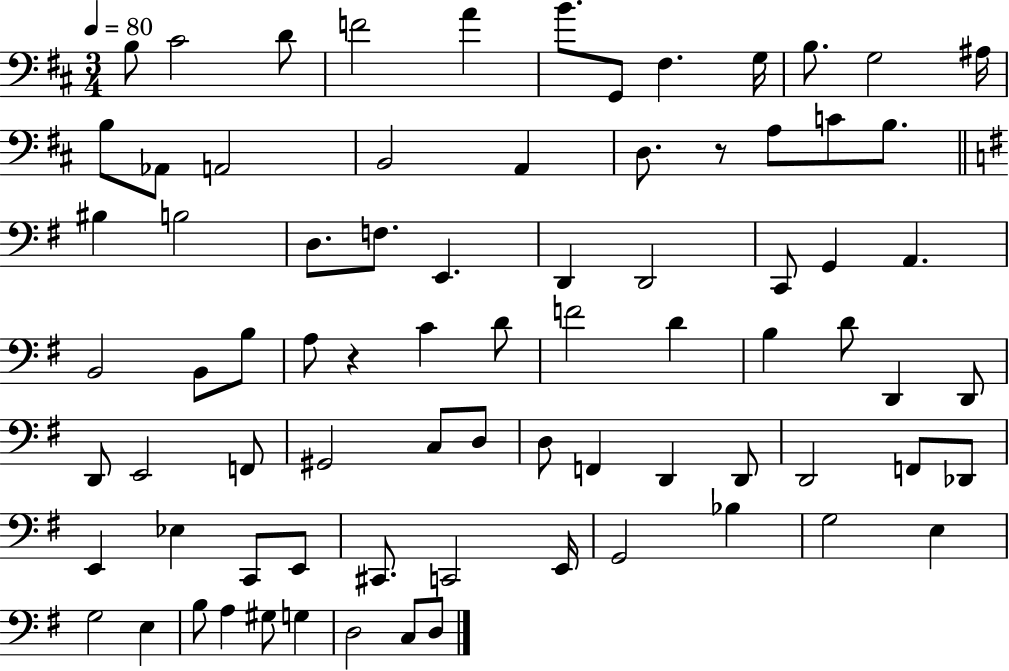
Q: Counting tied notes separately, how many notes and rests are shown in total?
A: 78